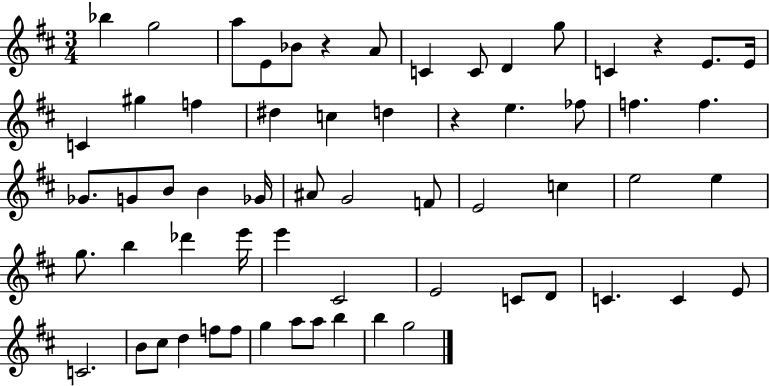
X:1
T:
M:3/4
L:1/8
K:D
_b2 g4 | a E _B z2 A | =C2 =C D2 g | =C2 z2 E3/2 E/2 |
=C2 ^g2 =f2 | ^d2 =c2 =d2 | z2 e3 _f | =f3 =f3 |
_G3/2 =G B B2 _G/2 | ^A G4 =F | E4 =c2 | e4 e2 |
g3/2 b2 _d'2 e'/2 | e'2 C4 | E4 =C D | =C3 =C2 E |
=C6 | B c d2 =f =f | g2 a a b2 | b2 g4 |]